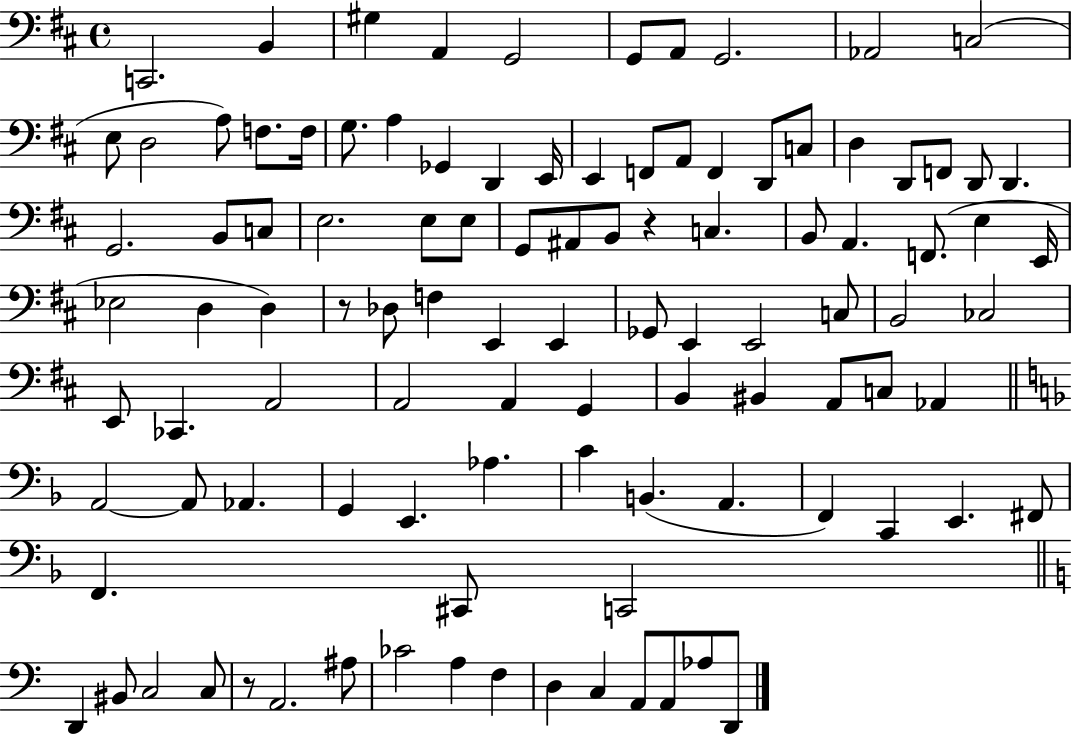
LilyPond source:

{
  \clef bass
  \time 4/4
  \defaultTimeSignature
  \key d \major
  c,2. b,4 | gis4 a,4 g,2 | g,8 a,8 g,2. | aes,2 c2( | \break e8 d2 a8) f8. f16 | g8. a4 ges,4 d,4 e,16 | e,4 f,8 a,8 f,4 d,8 c8 | d4 d,8 f,8 d,8 d,4. | \break g,2. b,8 c8 | e2. e8 e8 | g,8 ais,8 b,8 r4 c4. | b,8 a,4. f,8.( e4 e,16 | \break ees2 d4 d4) | r8 des8 f4 e,4 e,4 | ges,8 e,4 e,2 c8 | b,2 ces2 | \break e,8 ces,4. a,2 | a,2 a,4 g,4 | b,4 bis,4 a,8 c8 aes,4 | \bar "||" \break \key f \major a,2~ a,8 aes,4. | g,4 e,4. aes4. | c'4 b,4.( a,4. | f,4) c,4 e,4. fis,8 | \break f,4. cis,8 c,2 | \bar "||" \break \key a \minor d,4 bis,8 c2 c8 | r8 a,2. ais8 | ces'2 a4 f4 | d4 c4 a,8 a,8 aes8 d,8 | \break \bar "|."
}